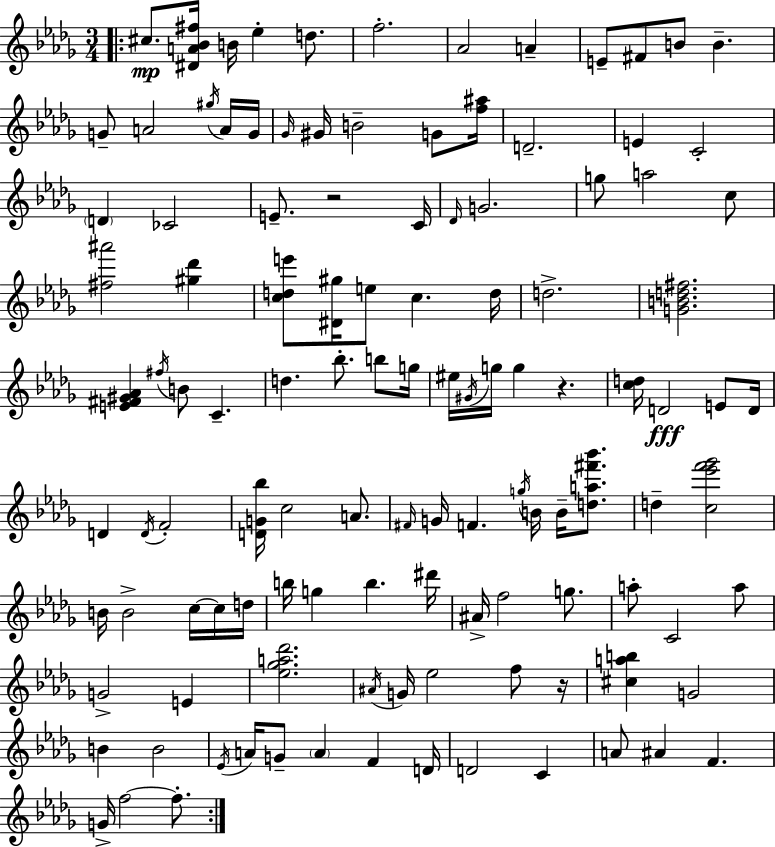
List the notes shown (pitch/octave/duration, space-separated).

C#5/e. [D#4,A4,Bb4,F#5]/s B4/s Eb5/q D5/e. F5/h. Ab4/h A4/q E4/e F#4/e B4/e B4/q. G4/e A4/h {G#5/s} A4/s G4/s {Gb4/s} G#4/s B4/h G4/e [F5,A#5]/s D4/h. E4/q C4/h D4/q Cb4/h E4/e. R/h C4/s {Db4/s} G4/h. G5/e A5/h C5/e [F#5,A#6]/h [G#5,Db6]/q [C5,D5,E6]/e [D#4,G#5]/s E5/e C5/q. D5/s D5/h. [G4,B4,D5,F#5]/h. [E4,F#4,G#4,Ab4]/q {F#5/s} B4/e C4/q. D5/q. Bb5/e. B5/e G5/s E#5/s {G#4/s} G5/s G5/q R/q. [C5,D5]/s D4/h E4/e D4/s D4/q {D4/s} F4/h [D4,G4,Bb5]/s C5/h A4/e. {F#4/s} G4/s F4/q. {G5/s} B4/s B4/s [D5,A5,F#6,Bb6]/e. D5/q [C5,Eb6,F6,Gb6]/h B4/s B4/h C5/s C5/s D5/s B5/s G5/q B5/q. D#6/s A#4/s F5/h G5/e. A5/e C4/h A5/e G4/h E4/q [Eb5,Gb5,A5,Db6]/h. {A#4/s} G4/s Eb5/h F5/e R/s [C#5,A5,B5]/q G4/h B4/q B4/h {Eb4/s} A4/s G4/e A4/q F4/q D4/s D4/h C4/q A4/e A#4/q F4/q. G4/s F5/h F5/e.